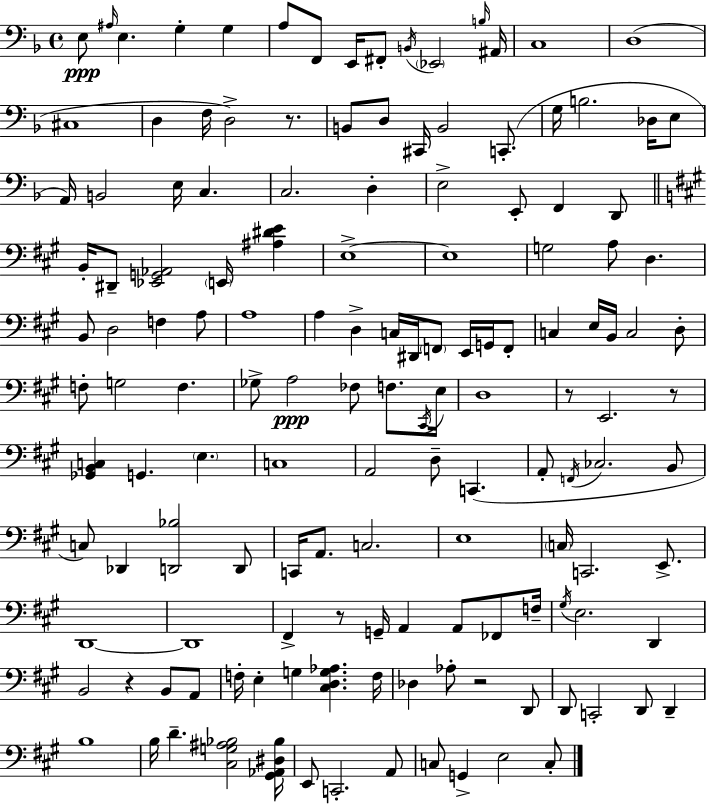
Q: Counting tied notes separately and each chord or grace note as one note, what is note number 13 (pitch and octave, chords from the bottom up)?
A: A#2